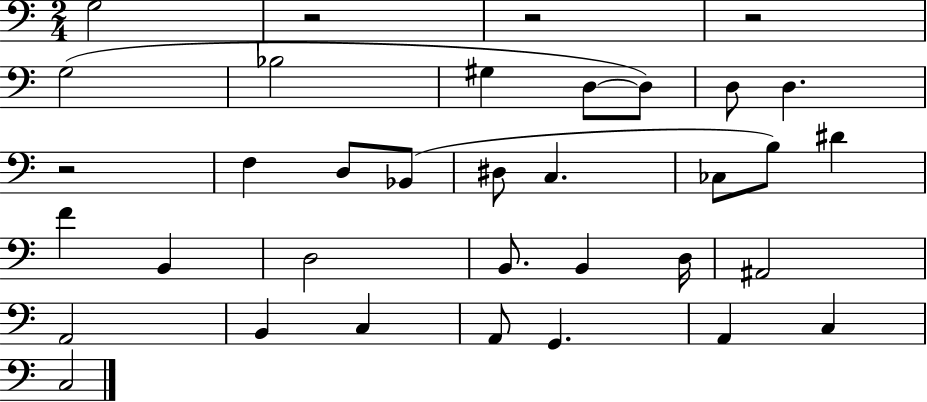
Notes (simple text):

G3/h R/h R/h R/h G3/h Bb3/h G#3/q D3/e D3/e D3/e D3/q. R/h F3/q D3/e Bb2/e D#3/e C3/q. Cb3/e B3/e D#4/q F4/q B2/q D3/h B2/e. B2/q D3/s A#2/h A2/h B2/q C3/q A2/e G2/q. A2/q C3/q C3/h